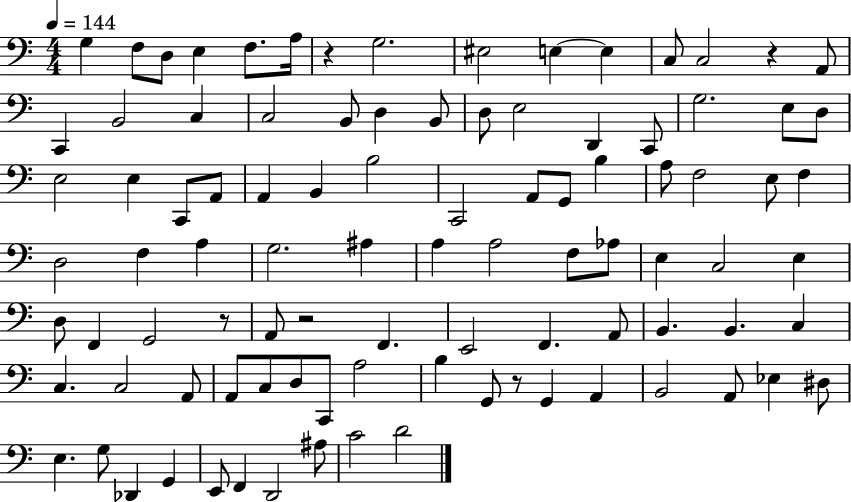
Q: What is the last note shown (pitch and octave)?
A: D4